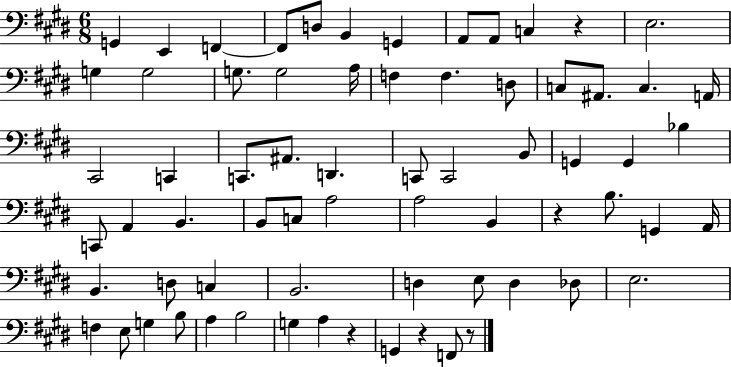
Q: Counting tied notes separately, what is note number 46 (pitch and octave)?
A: B2